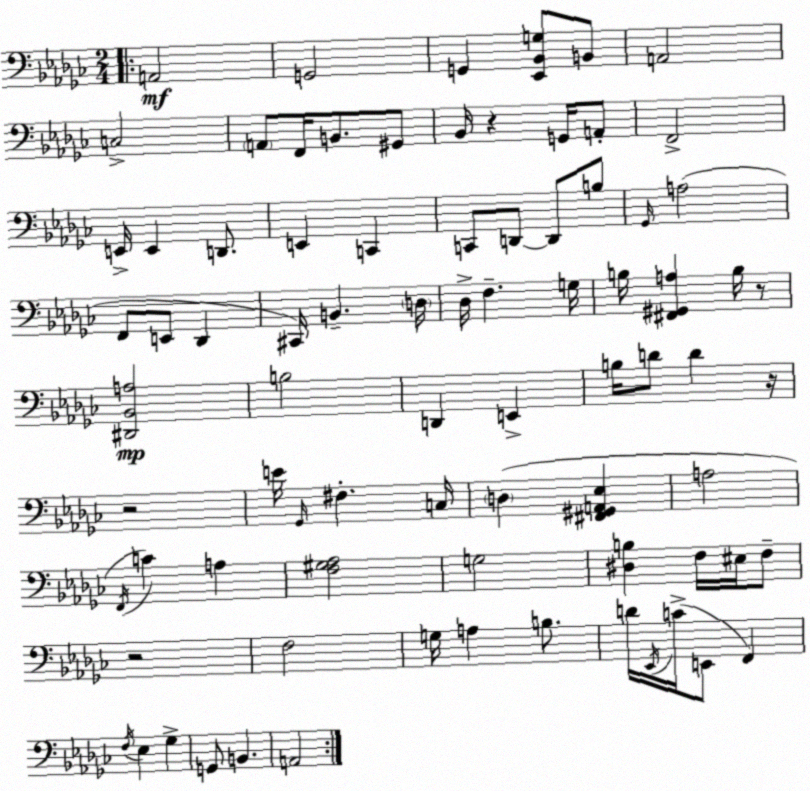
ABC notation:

X:1
T:
M:2/4
L:1/8
K:Ebm clef=bass
|: !mf!=A,,4 | =G,,4 | =G,,2 [E,,B,,=G,] =B,, | =A,,4 |
!accent!=C,4 | =A,, F,,/2 =B,,3/2 ^G,, | B,,/2 z2 =G,,/2 .=A,, | !accent!F,,4 |
!accent!=E,,/2 =E,,2 =D,,3/2 | =E,,2 =C,,2 | =C,, =D,,- =D,, =B, | {G,,/2} (=A,4 |
F,, =E,, D,,2 | ^C,,/2) !tenuto!=B,,3 =D,/2 | !accent!D,/2 !tenuto!F,3 =G,/2 | =B,/2 [^F,,^G,,=A,]2 =B,/2 z |
!mp![^D,,B,,=A,]4 | =B,4 | =D,,2 !accent!=E,,2 | =B,/2 =D =D2 z/2 |
z4 | =E/2 {G,,/2} .^F,3 =C,/2 | (=D,2 [^F,,^G,,=A,,E,]2 | =A,4 |
{/F,,/2} =C2) =A,2 | [F,^G,A,]4 | =G,4 | [^D,=B,]2 F,/2 ^E,/2 !tenuto!F, |
z4 | F,4 | =G,/2 =A,2 =B,3/2 | =D/2 {/E,,/2} (!accent!=C/2 =E,, F,,2) |
{/F,/2} E,2 !accent!G,2 | =G,, =B,,3 | =A,,4 :|